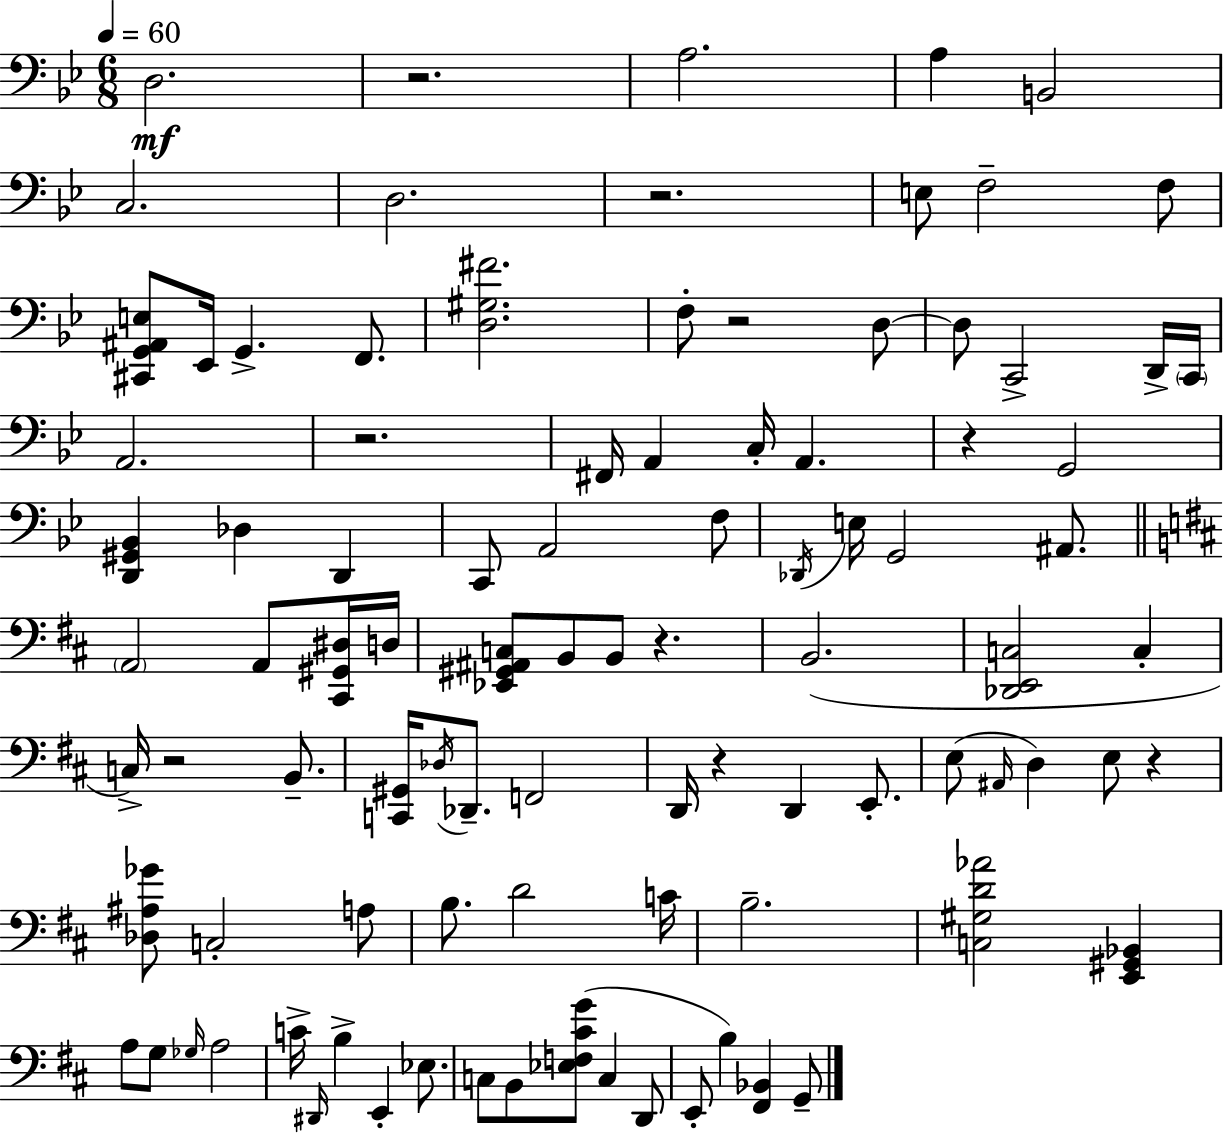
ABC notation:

X:1
T:
M:6/8
L:1/8
Q:1/4=60
K:Gm clef=bass
!mf!D,6 | z6 | A,6 | A,2 =B,,4 |
C,6 | D,6 | z6 | =E, !tenuto!F,4 F, |
[^C,,G,,^A,,=E,] _E,,/2 !accent!G,,3 F,,3/2 | [D,^G,^F]6 | .F, z4 D,- | D, !accent!C,,4 !accent!D,,/2 C,,/2 |
A,,6 | z6 | ^F,,/2 A,,2 .C,/2 A,,3 | z2 G,,4 |
[D,,^G,,B,,]2 _D,2 =D,,2 | C,, A,,4 F, | {/_D,,/2} =E,/2 G,,4 ^A,,3/2 ||
K:Bm clef=bass
A,,4 A,, [C,,^G,,^D,]/2 =D,/2 | [_E,,^G,,^A,,=C,] B,, B,, z3 | (B,,6 | [_D,,E,,=C,]4 .=C,2 |
!accent!=C,/2) z4 !tenuto!B,,3/2 | [=C,,^G,,]/2 {/_D,/2} !tenuto!_D,,3/2 =F,,4 | D,,/2 z2 D,,2 .E,,3/2 | (E, {^A,,/2} D,2) E, z2 |
[_D,^A,_G] .=C,4 =A, | B,3/2 D4 =C/2 | !tenuto!B,6 | [=C,^G,D_A]4 [E,,^G,,_B,,]2 |
A, G, {_G,/2} A,4 | !accent!=C/2 {^D,,/2} !accent!B,2 .E,,2 _E,3/2 | =C, B,, ([_E,=F,^CG] =C,2 D,, | .E,, B,2) [F,,_B,,]2 !tenuto!G,, |]